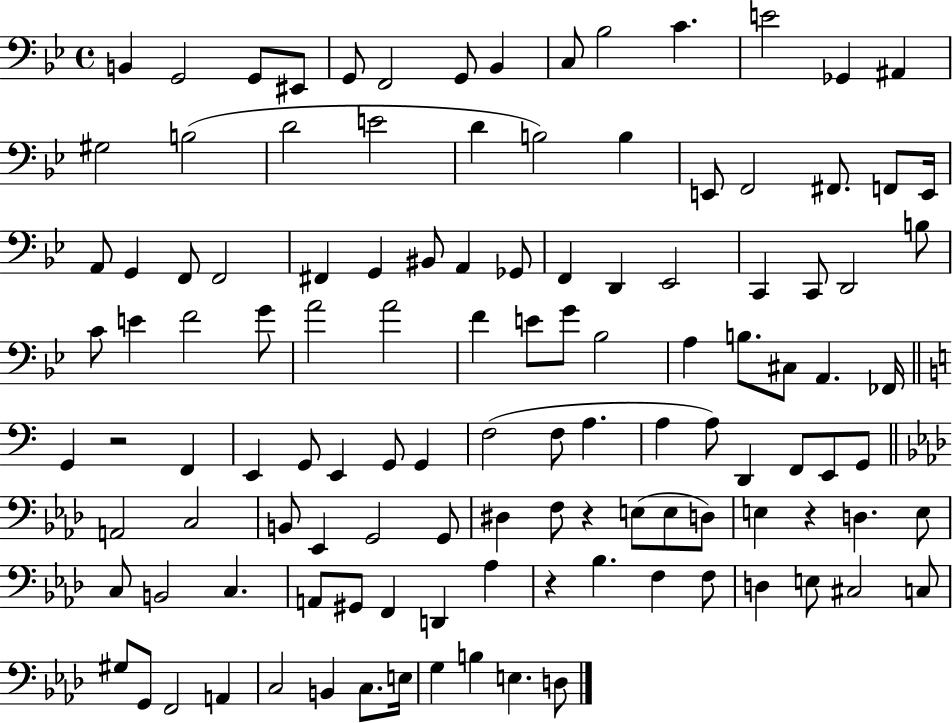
B2/q G2/h G2/e E#2/e G2/e F2/h G2/e Bb2/q C3/e Bb3/h C4/q. E4/h Gb2/q A#2/q G#3/h B3/h D4/h E4/h D4/q B3/h B3/q E2/e F2/h F#2/e. F2/e E2/s A2/e G2/q F2/e F2/h F#2/q G2/q B#2/e A2/q Gb2/e F2/q D2/q Eb2/h C2/q C2/e D2/h B3/e C4/e E4/q F4/h G4/e A4/h A4/h F4/q E4/e G4/e Bb3/h A3/q B3/e. C#3/e A2/q. Fb2/s G2/q R/h F2/q E2/q G2/e E2/q G2/e G2/q F3/h F3/e A3/q. A3/q A3/e D2/q F2/e E2/e G2/e A2/h C3/h B2/e Eb2/q G2/h G2/e D#3/q F3/e R/q E3/e E3/e D3/e E3/q R/q D3/q. E3/e C3/e B2/h C3/q. A2/e G#2/e F2/q D2/q Ab3/q R/q Bb3/q. F3/q F3/e D3/q E3/e C#3/h C3/e G#3/e G2/e F2/h A2/q C3/h B2/q C3/e. E3/s G3/q B3/q E3/q. D3/e